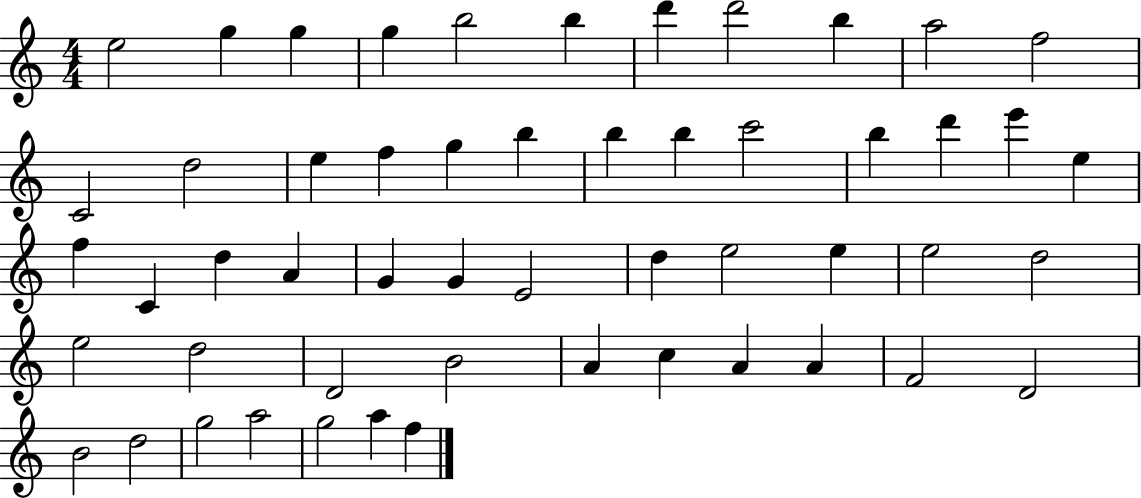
{
  \clef treble
  \numericTimeSignature
  \time 4/4
  \key c \major
  e''2 g''4 g''4 | g''4 b''2 b''4 | d'''4 d'''2 b''4 | a''2 f''2 | \break c'2 d''2 | e''4 f''4 g''4 b''4 | b''4 b''4 c'''2 | b''4 d'''4 e'''4 e''4 | \break f''4 c'4 d''4 a'4 | g'4 g'4 e'2 | d''4 e''2 e''4 | e''2 d''2 | \break e''2 d''2 | d'2 b'2 | a'4 c''4 a'4 a'4 | f'2 d'2 | \break b'2 d''2 | g''2 a''2 | g''2 a''4 f''4 | \bar "|."
}